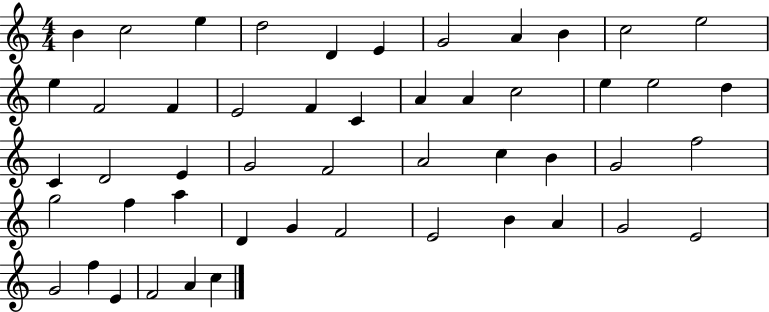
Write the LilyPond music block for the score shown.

{
  \clef treble
  \numericTimeSignature
  \time 4/4
  \key c \major
  b'4 c''2 e''4 | d''2 d'4 e'4 | g'2 a'4 b'4 | c''2 e''2 | \break e''4 f'2 f'4 | e'2 f'4 c'4 | a'4 a'4 c''2 | e''4 e''2 d''4 | \break c'4 d'2 e'4 | g'2 f'2 | a'2 c''4 b'4 | g'2 f''2 | \break g''2 f''4 a''4 | d'4 g'4 f'2 | e'2 b'4 a'4 | g'2 e'2 | \break g'2 f''4 e'4 | f'2 a'4 c''4 | \bar "|."
}